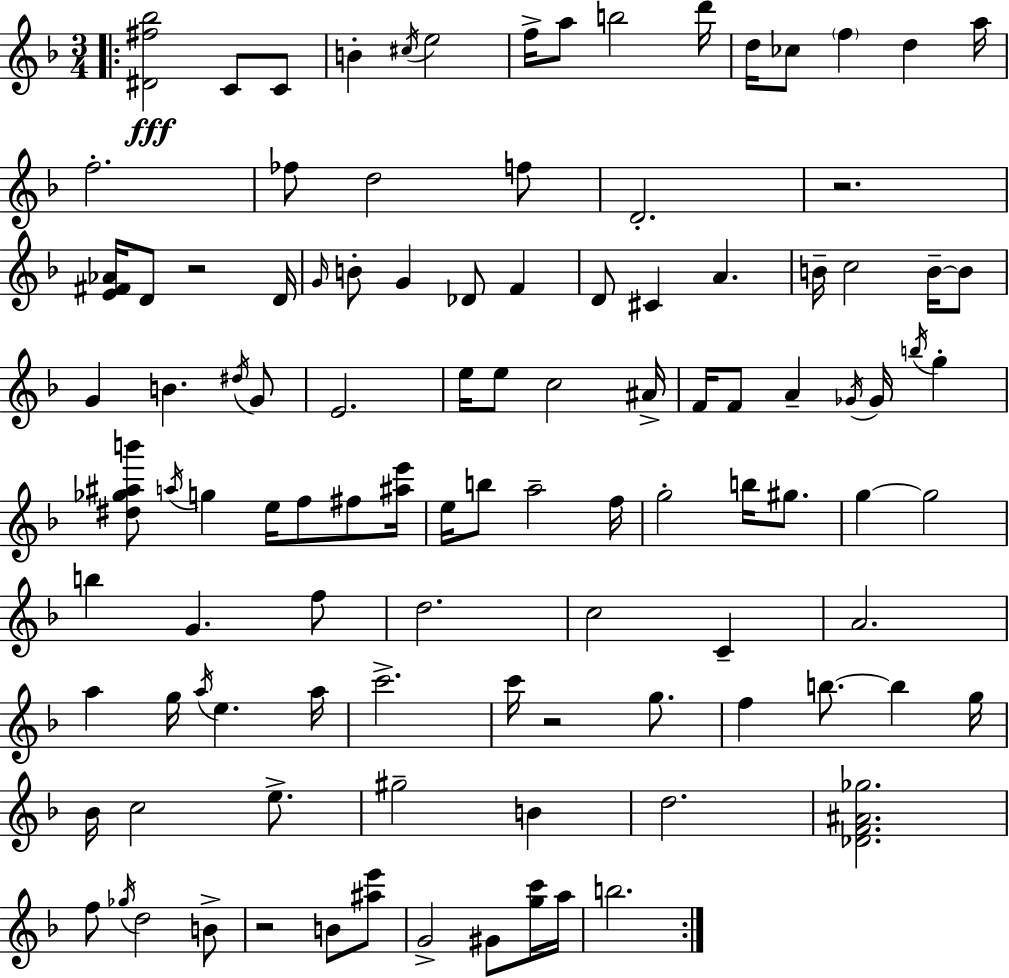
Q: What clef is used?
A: treble